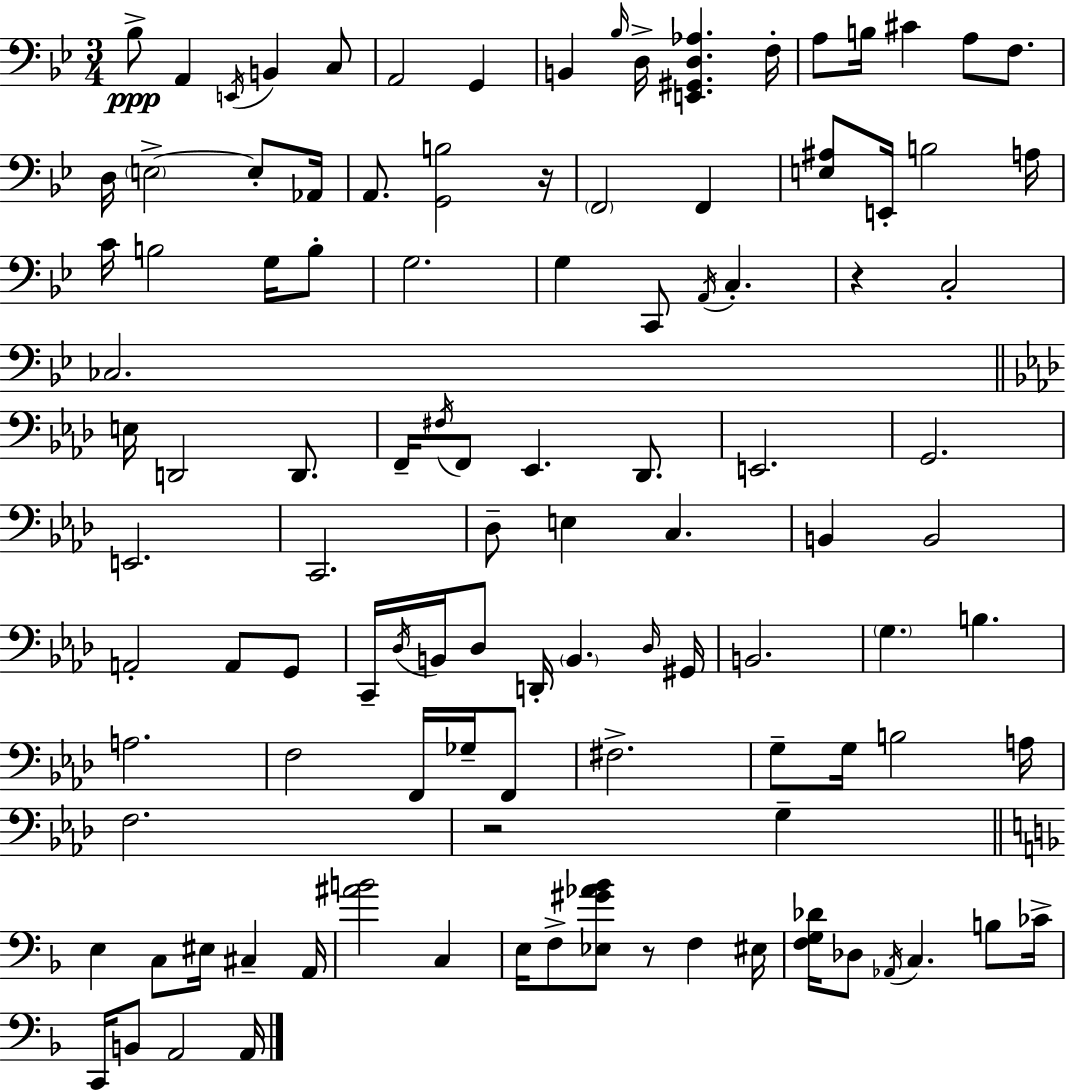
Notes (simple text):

Bb3/e A2/q {E2/s} B2/q C3/e A2/h G2/q B2/q {Bb3/s} D3/s [E2,G#2,D3,Ab3]/q. F3/s A3/e B3/s C#4/q A3/e F3/e. D3/s E3/h E3/e Ab2/s A2/e. [G2,B3]/h R/s F2/h F2/q [E3,A#3]/e E2/s B3/h A3/s C4/s B3/h G3/s B3/e G3/h. G3/q C2/e {A2/s} C3/q. R/q C3/h Cb3/h. E3/s D2/h D2/e. F2/s {F#3/s} F2/e Eb2/q. Db2/e. E2/h. G2/h. E2/h. C2/h. Db3/e E3/q C3/q. B2/q B2/h A2/h A2/e G2/e C2/s {Db3/s} B2/s Db3/e D2/s B2/q. {Db3/s} G#2/s B2/h. G3/q. B3/q. A3/h. F3/h F2/s Gb3/s F2/e F#3/h. G3/e G3/s B3/h A3/s F3/h. R/h G3/q E3/q C3/e E#3/s C#3/q A2/s [A#4,B4]/h C3/q E3/s F3/e [Eb3,G#4,Ab4,Bb4]/e R/e F3/q E#3/s [F3,G3,Db4]/s Db3/e {Ab2/s} C3/q. B3/e Cb4/s C2/s B2/e A2/h A2/s